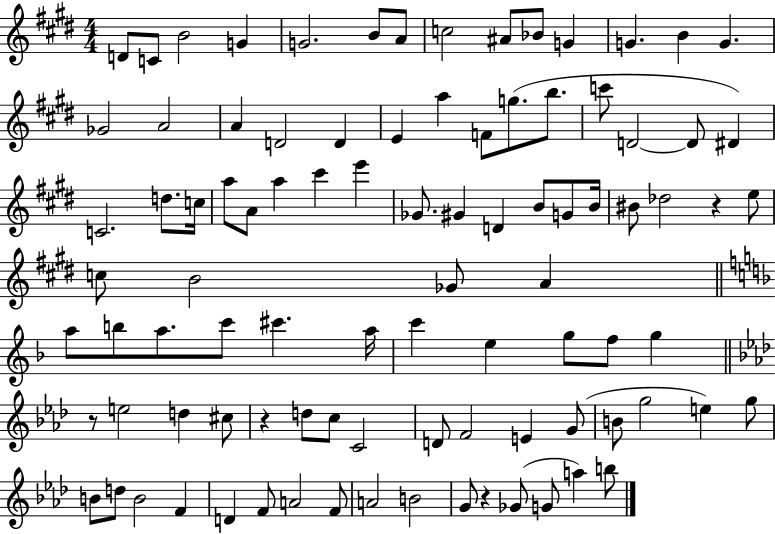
{
  \clef treble
  \numericTimeSignature
  \time 4/4
  \key e \major
  d'8 c'8 b'2 g'4 | g'2. b'8 a'8 | c''2 ais'8 bes'8 g'4 | g'4. b'4 g'4. | \break ges'2 a'2 | a'4 d'2 d'4 | e'4 a''4 f'8 g''8.( b''8. | c'''8 d'2~ d'8 dis'4) | \break c'2. d''8. c''16 | a''8 a'8 a''4 cis'''4 e'''4 | ges'8. gis'4 d'4 b'8 g'8 b'16 | bis'8 des''2 r4 e''8 | \break c''8 b'2 ges'8 a'4 | \bar "||" \break \key d \minor a''8 b''8 a''8. c'''8 cis'''4. a''16 | c'''4 e''4 g''8 f''8 g''4 | \bar "||" \break \key aes \major r8 e''2 d''4 cis''8 | r4 d''8 c''8 c'2 | d'8 f'2 e'4 g'8( | b'8 g''2 e''4) g''8 | \break b'8 d''8 b'2 f'4 | d'4 f'8 a'2 f'8 | a'2 b'2 | g'8 r4 ges'8( g'8 a''4) b''8 | \break \bar "|."
}